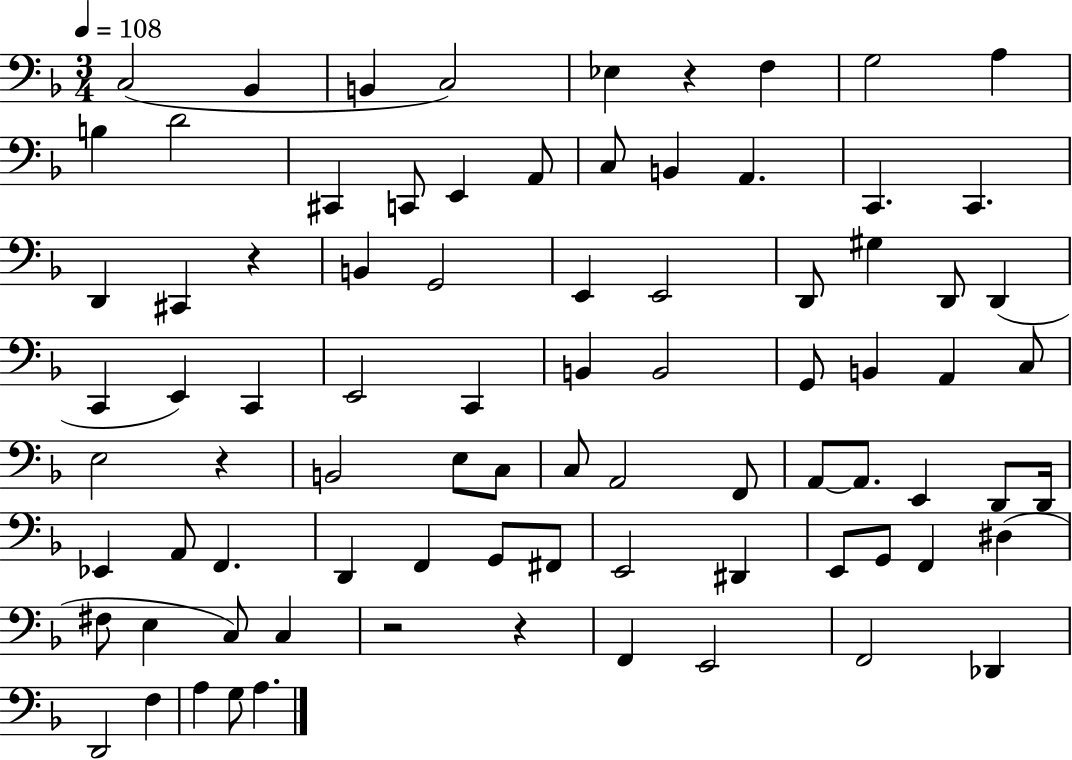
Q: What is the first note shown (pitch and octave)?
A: C3